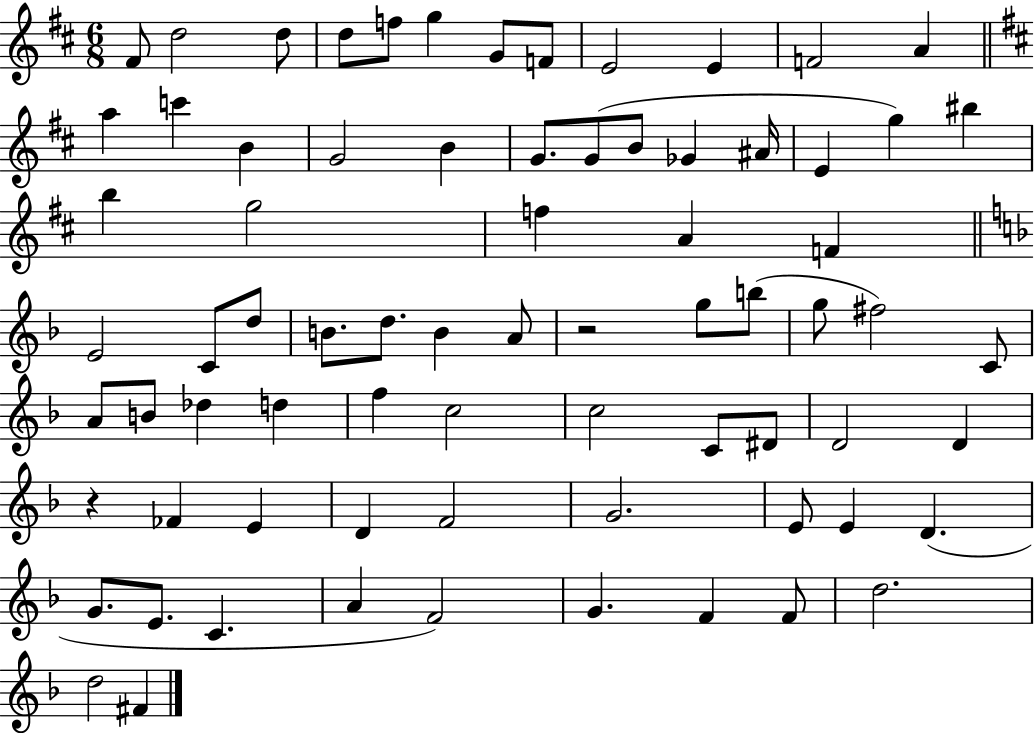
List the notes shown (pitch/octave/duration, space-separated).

F#4/e D5/h D5/e D5/e F5/e G5/q G4/e F4/e E4/h E4/q F4/h A4/q A5/q C6/q B4/q G4/h B4/q G4/e. G4/e B4/e Gb4/q A#4/s E4/q G5/q B#5/q B5/q G5/h F5/q A4/q F4/q E4/h C4/e D5/e B4/e. D5/e. B4/q A4/e R/h G5/e B5/e G5/e F#5/h C4/e A4/e B4/e Db5/q D5/q F5/q C5/h C5/h C4/e D#4/e D4/h D4/q R/q Fb4/q E4/q D4/q F4/h G4/h. E4/e E4/q D4/q. G4/e. E4/e. C4/q. A4/q F4/h G4/q. F4/q F4/e D5/h. D5/h F#4/q